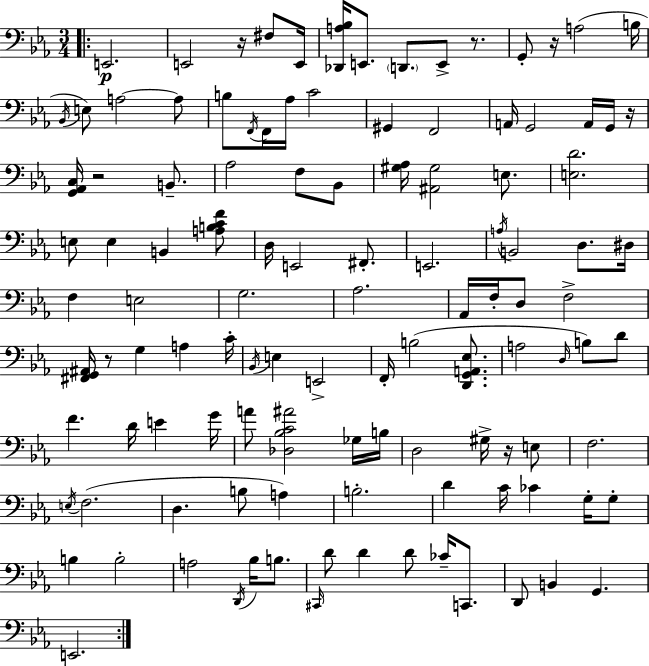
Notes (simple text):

E2/h. E2/h R/s F#3/e E2/s [Db2,A3,Bb3]/s E2/e. D2/e. E2/e R/e. G2/e R/s A3/h B3/s {Bb2/s} E3/e A3/h A3/e B3/e {F2/s} F2/s Ab3/s C4/h G#2/q F2/h A2/s G2/h A2/s G2/s R/s [G2,Ab2,C3]/s R/h B2/e. Ab3/h F3/e Bb2/e [G#3,Ab3]/s [A#2,G#3]/h E3/e. [E3,D4]/h. E3/e E3/q B2/q [A3,B3,C4,F4]/e D3/s E2/h F#2/e. E2/h. {A3/s} B2/h D3/e. D#3/s F3/q E3/h G3/h. Ab3/h. Ab2/s F3/s D3/e F3/h [F#2,G2,A#2]/s R/e G3/q A3/q C4/s {Bb2/s} E3/q E2/h F2/s B3/h [D2,G2,A2,Eb3]/e. A3/h {D3/s} B3/e D4/e F4/q. D4/s E4/q G4/s A4/e [Db3,Bb3,C4,A#4]/h Gb3/s B3/s D3/h G#3/s R/s E3/e F3/h. {E3/s} F3/h. D3/q. B3/e A3/q B3/h. D4/q C4/s Cb4/q G3/s G3/e B3/q B3/h A3/h {D2/s} Bb3/s B3/e. {C#2/s} D4/e D4/q D4/e Cb4/s C2/e. D2/e B2/q G2/q. E2/h.